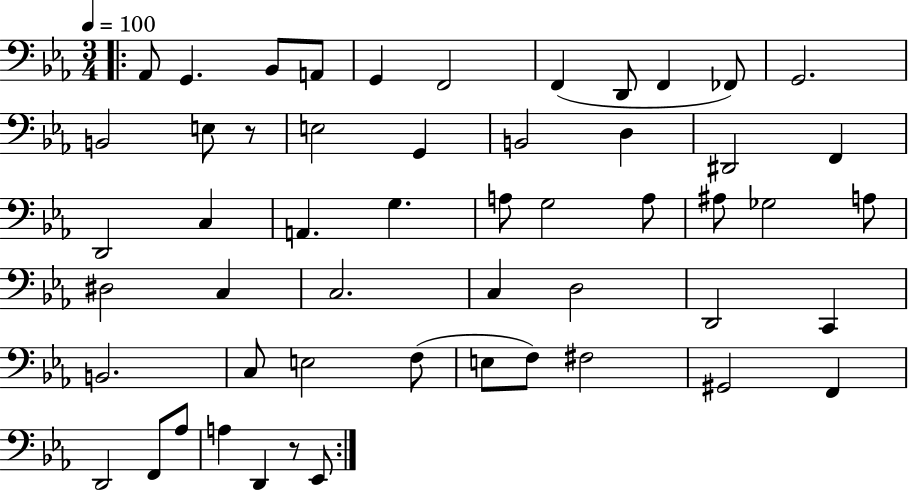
Ab2/e G2/q. Bb2/e A2/e G2/q F2/h F2/q D2/e F2/q Fb2/e G2/h. B2/h E3/e R/e E3/h G2/q B2/h D3/q D#2/h F2/q D2/h C3/q A2/q. G3/q. A3/e G3/h A3/e A#3/e Gb3/h A3/e D#3/h C3/q C3/h. C3/q D3/h D2/h C2/q B2/h. C3/e E3/h F3/e E3/e F3/e F#3/h G#2/h F2/q D2/h F2/e Ab3/e A3/q D2/q R/e Eb2/e